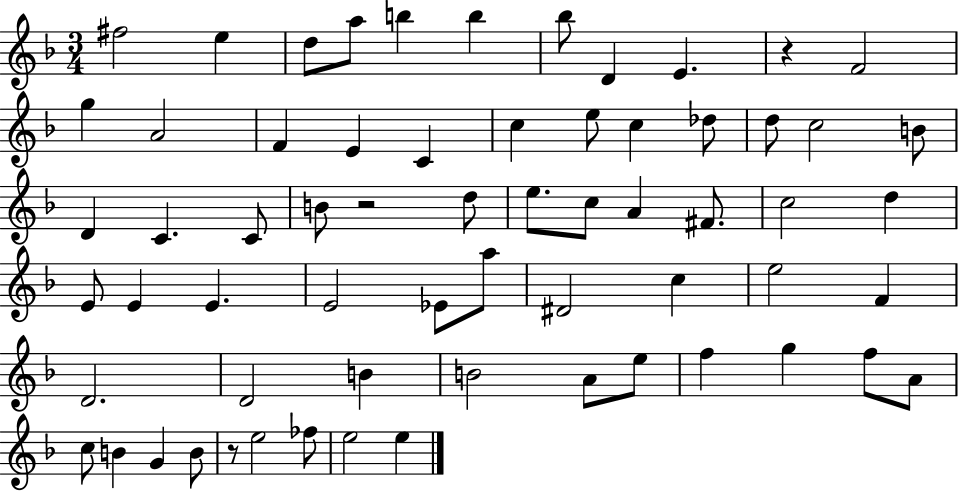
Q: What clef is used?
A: treble